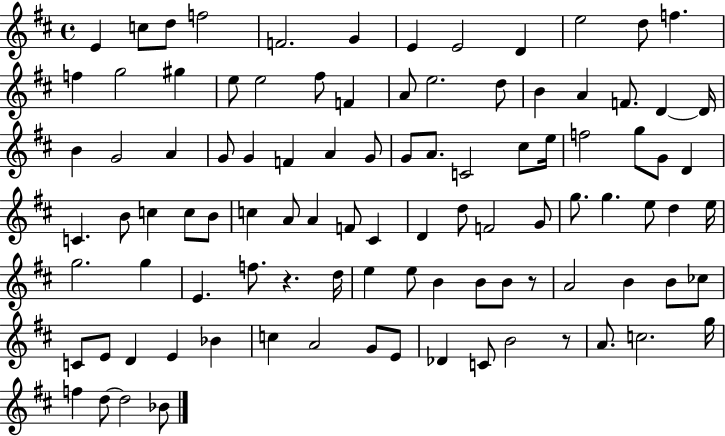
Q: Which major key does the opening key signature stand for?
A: D major